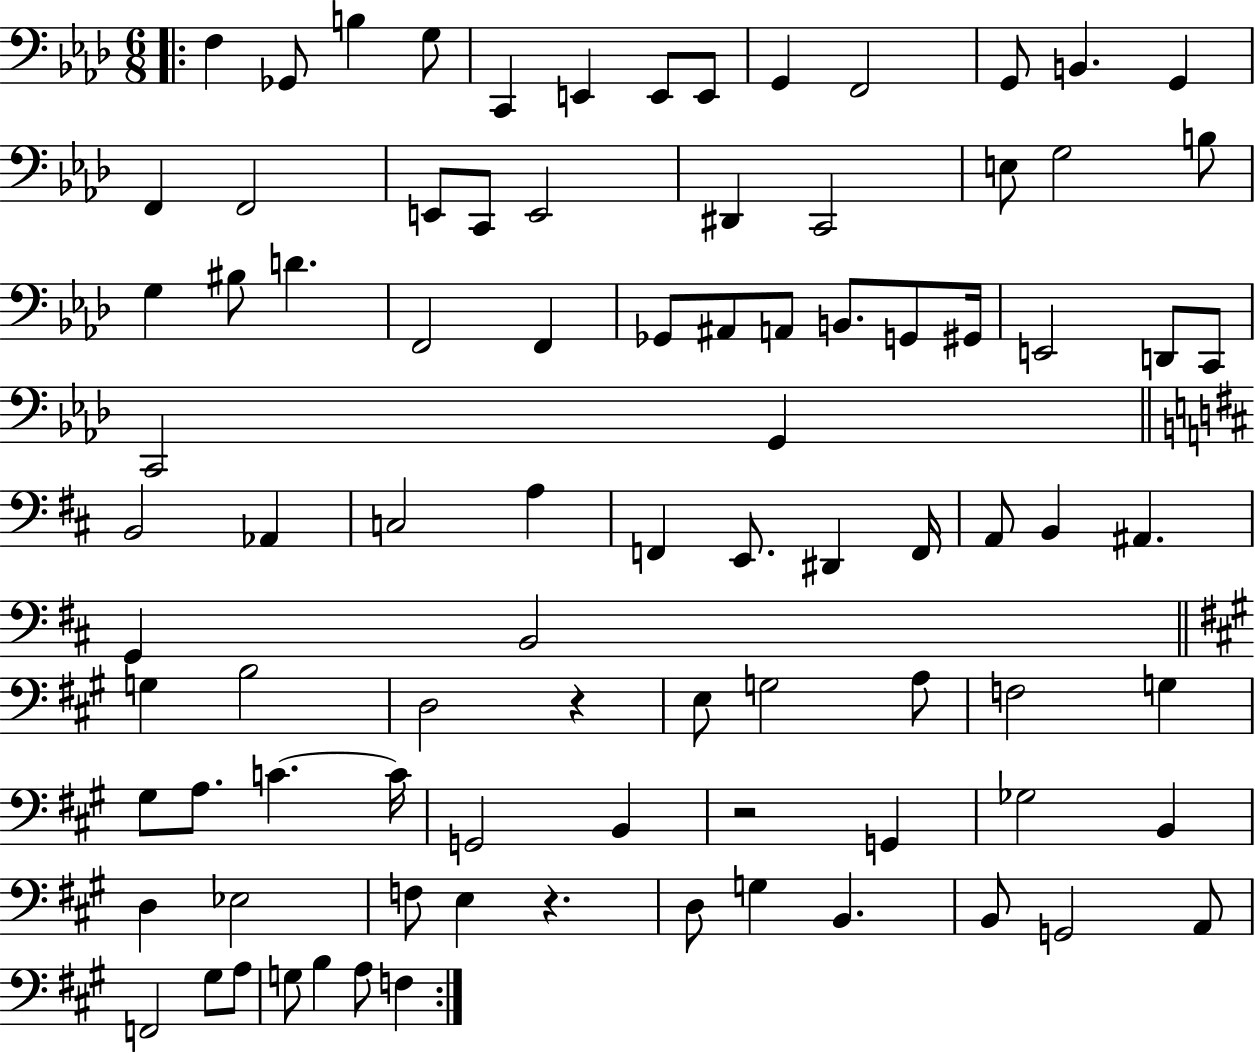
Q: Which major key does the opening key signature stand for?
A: Ab major